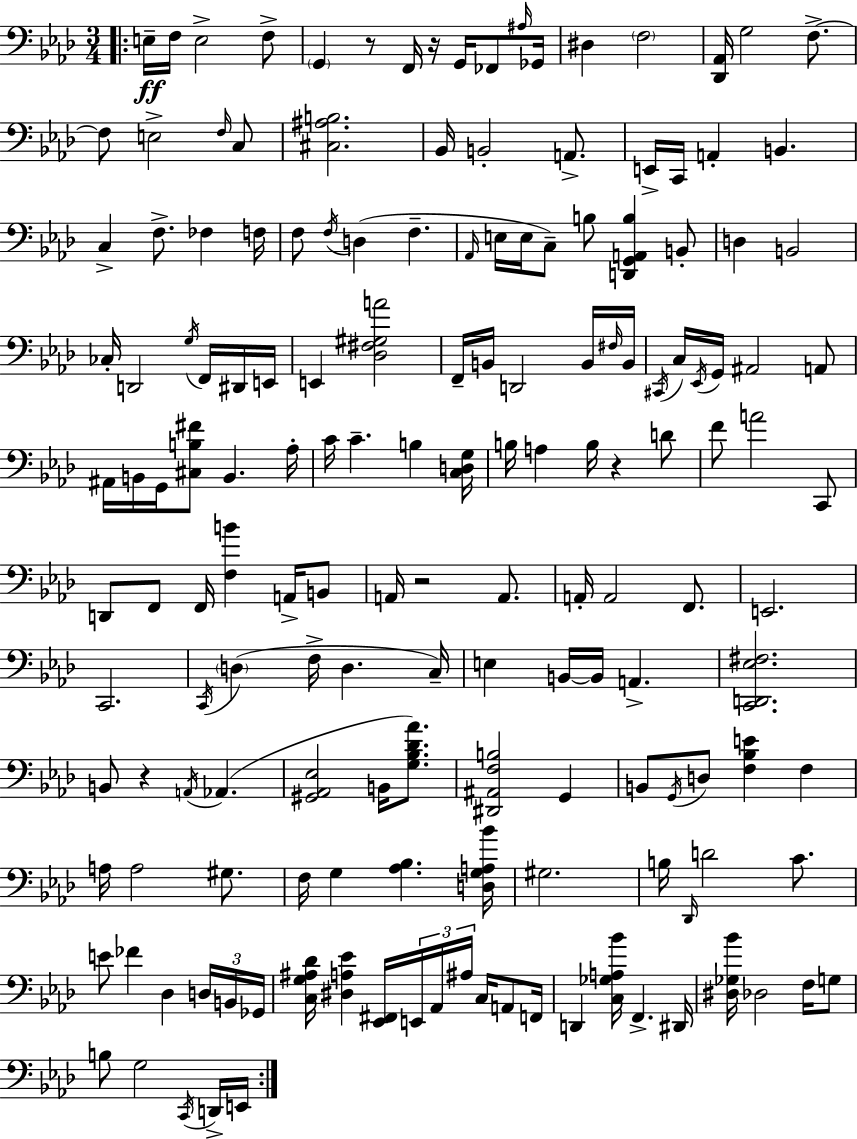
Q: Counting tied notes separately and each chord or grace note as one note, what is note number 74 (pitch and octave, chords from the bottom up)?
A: [C3,D3,G3]